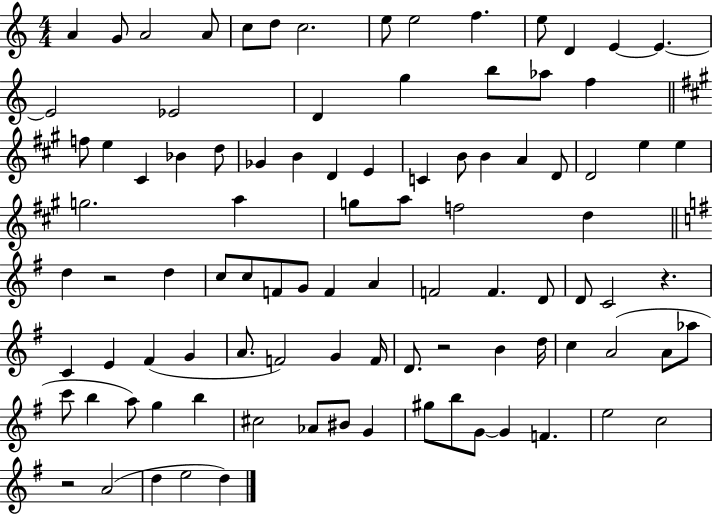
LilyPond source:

{
  \clef treble
  \numericTimeSignature
  \time 4/4
  \key c \major
  a'4 g'8 a'2 a'8 | c''8 d''8 c''2. | e''8 e''2 f''4. | e''8 d'4 e'4~ e'4.~ | \break e'2 ees'2 | d'4 g''4 b''8 aes''8 f''4 | \bar "||" \break \key a \major f''8 e''4 cis'4 bes'4 d''8 | ges'4 b'4 d'4 e'4 | c'4 b'8 b'4 a'4 d'8 | d'2 e''4 e''4 | \break g''2. a''4 | g''8 a''8 f''2 d''4 | \bar "||" \break \key e \minor d''4 r2 d''4 | c''8 c''8 f'8 g'8 f'4 a'4 | f'2 f'4. d'8 | d'8 c'2 r4. | \break c'4 e'4 fis'4( g'4 | a'8. f'2) g'4 f'16 | d'8. r2 b'4 d''16 | c''4 a'2( a'8 aes''8 | \break c'''8 b''4 a''8) g''4 b''4 | cis''2 aes'8 bis'8 g'4 | gis''8 b''8 g'8~ g'4 f'4. | e''2 c''2 | \break r2 a'2( | d''4 e''2 d''4) | \bar "|."
}